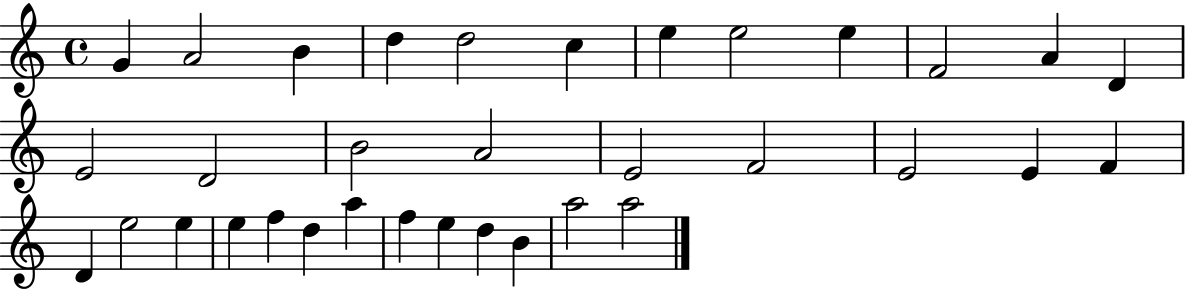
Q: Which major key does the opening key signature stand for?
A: C major